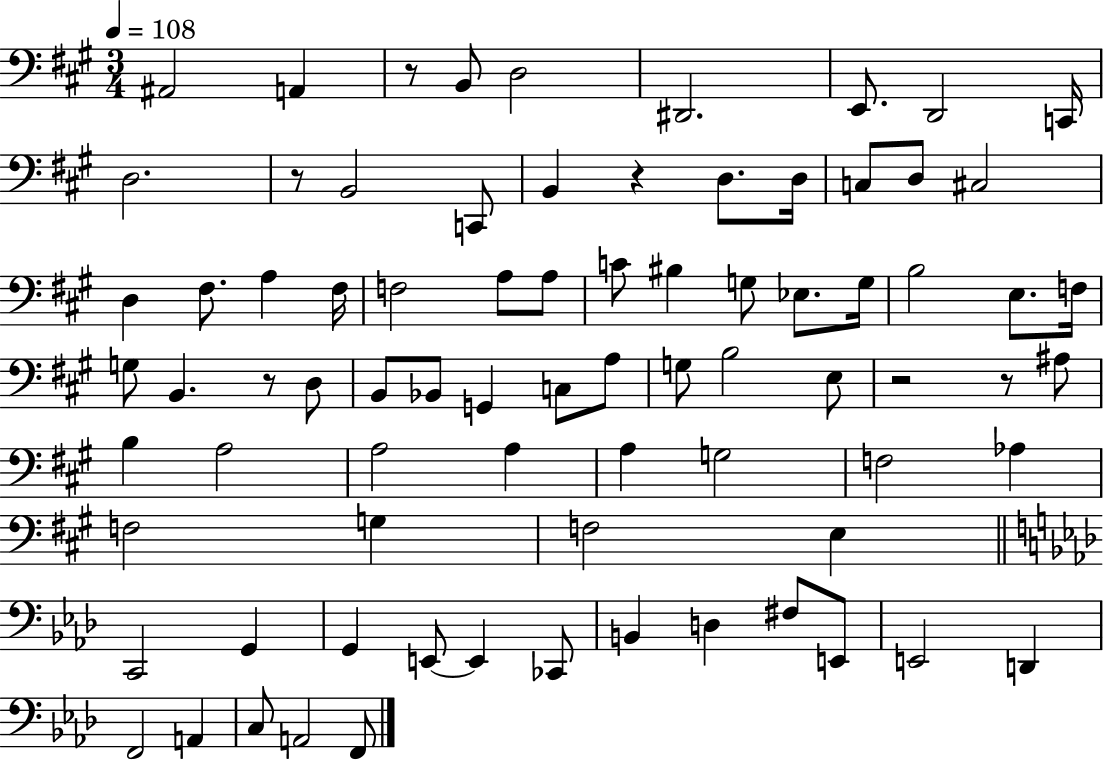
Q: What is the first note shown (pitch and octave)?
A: A#2